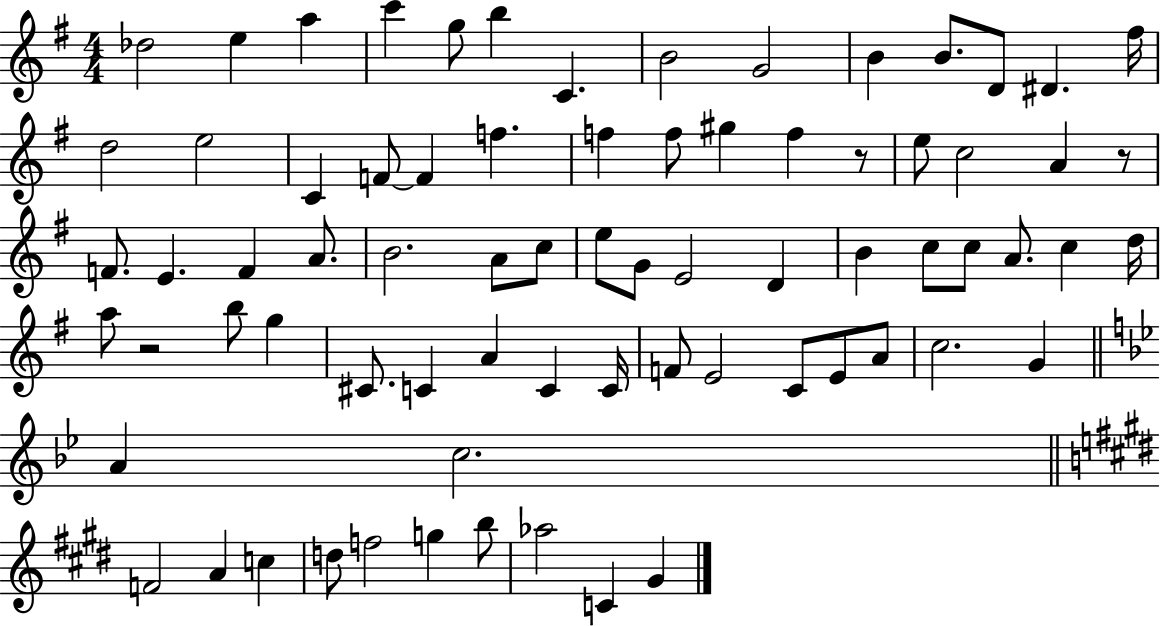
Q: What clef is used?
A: treble